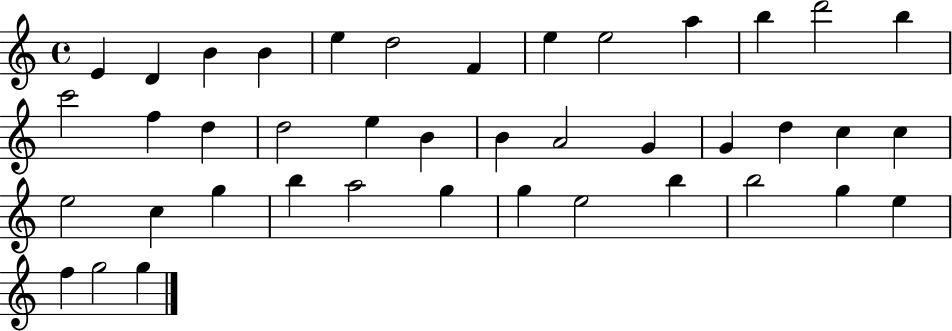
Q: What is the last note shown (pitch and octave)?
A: G5